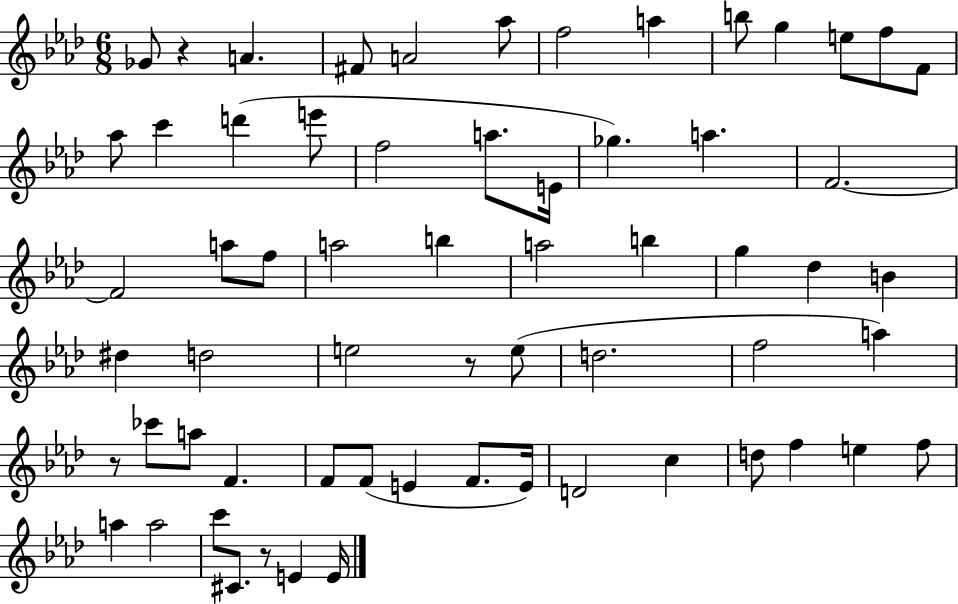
Gb4/e R/q A4/q. F#4/e A4/h Ab5/e F5/h A5/q B5/e G5/q E5/e F5/e F4/e Ab5/e C6/q D6/q E6/e F5/h A5/e. E4/s Gb5/q. A5/q. F4/h. F4/h A5/e F5/e A5/h B5/q A5/h B5/q G5/q Db5/q B4/q D#5/q D5/h E5/h R/e E5/e D5/h. F5/h A5/q R/e Cb6/e A5/e F4/q. F4/e F4/e E4/q F4/e. E4/s D4/h C5/q D5/e F5/q E5/q F5/e A5/q A5/h C6/e C#4/e. R/e E4/q E4/s